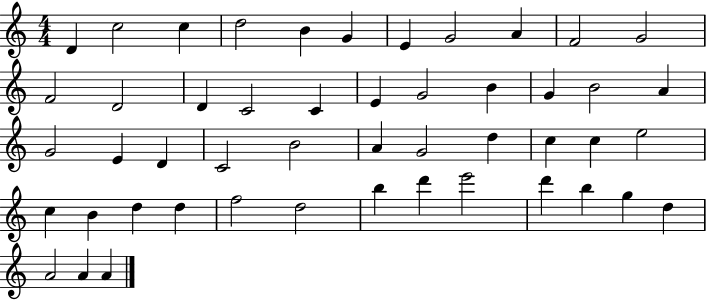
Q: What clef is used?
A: treble